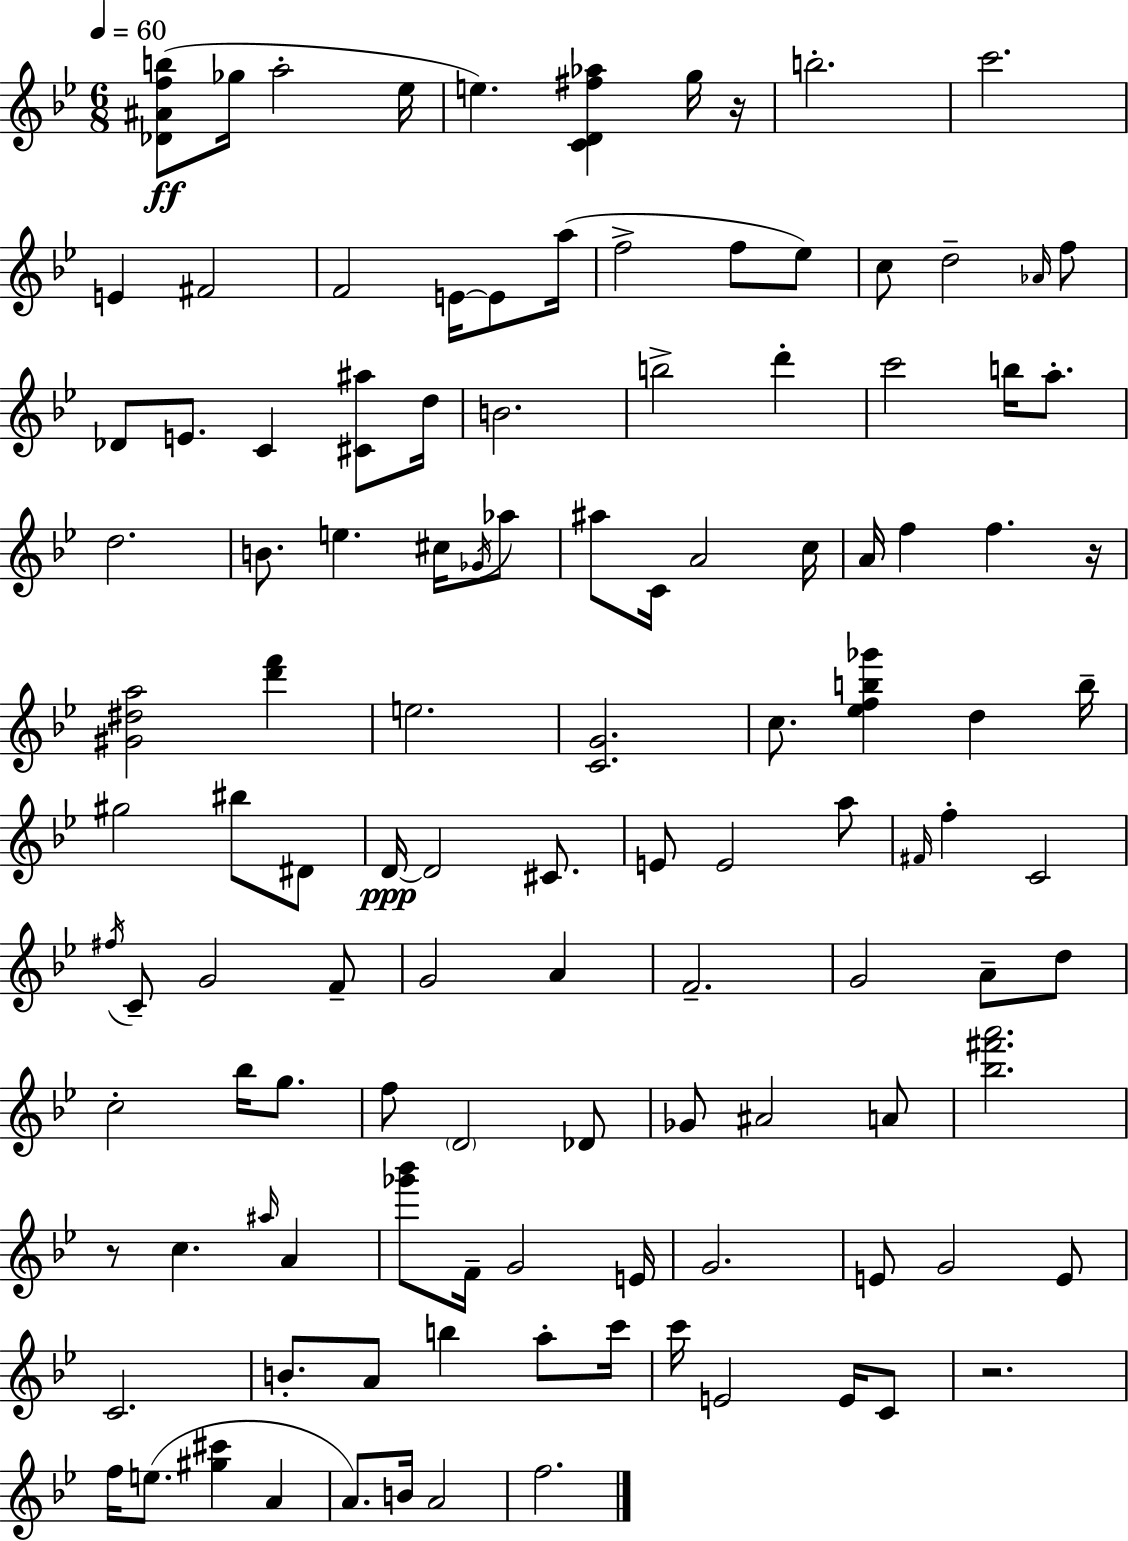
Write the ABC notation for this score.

X:1
T:
M:6/8
L:1/8
Q:1/4=60
K:Bb
(!ff![_D^Af=b] _g/2 .=a4 e/2 | =e3) [CD^f_a]2 g/2 z/2 | .=b6 | c'6 |
=E2 ^F4 | F4 =E/2- =E (a/2 | !accent!f4 f e) | c !tenuto!d4 {_A/2} f |
_D =E3/2 C2 [^C^a] =d/2 | =B6 | !accent!=b4 .d'2 | c'4 =b/2 .a3/2 |
d6 | =B3/2 =e3 ^c/2 {/_G/2} _a | ^a C/2 =A4 c/2 | A/2 f2 f3 z/2 |
[^G^da]4 [=d'f']2 | =e6 | [CG]6 | c3/2 [ef=b_g']2 d2 !tenuto!=b/2 |
^g4 ^b ^D | !ppp!D/2- D4 ^C3/2 | =E =E4 a | {^F/2} .=f2 C4 |
{/^f/2} !tenuto!C G4 !tenuto!=F | G4 A2 | !tenuto!F6 | G4 !tenuto!A d |
.c4 b/2 g3/2 | f D4 _D | _G ^A4 =A | [b^f'a']6 |
z c3 {^a/2} =A2 | [_g'b'] !tenuto!F/2 =G4 =E/2 | G6 | =E G4 =E |
C6 | .=B3/2 A =b2 .a c'/2 | c'/2 =E4 =E/2 C | z6 |
f/2 (=e3/2 [^g^c']2 A2 | A3/2) =B/2 A4 | f6 |]